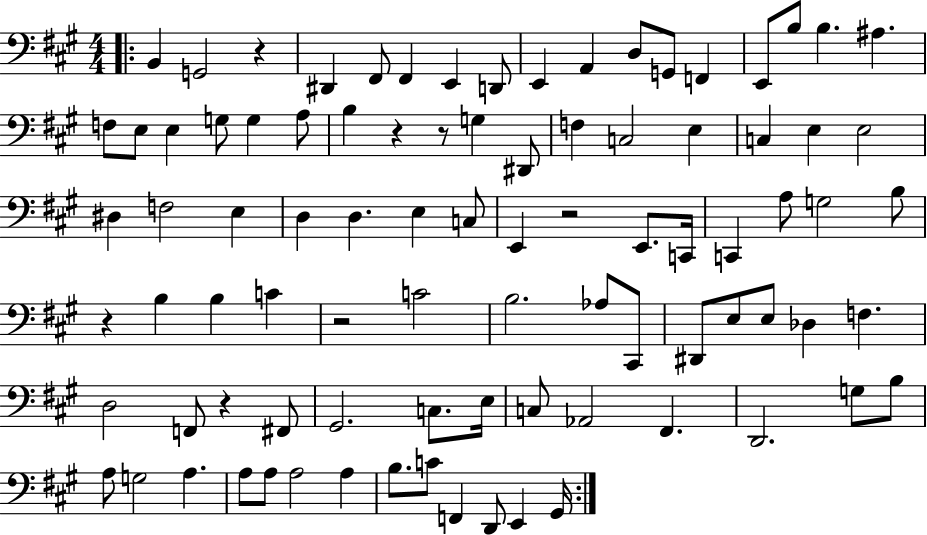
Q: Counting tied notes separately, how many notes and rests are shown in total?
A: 89